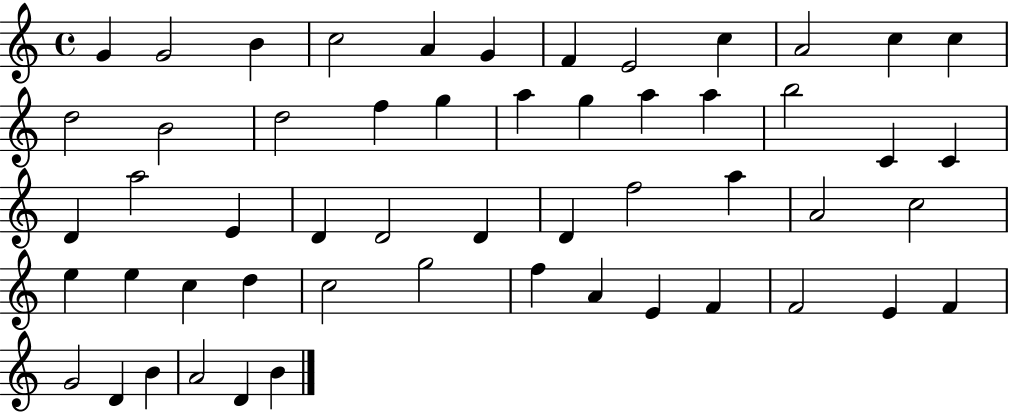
{
  \clef treble
  \time 4/4
  \defaultTimeSignature
  \key c \major
  g'4 g'2 b'4 | c''2 a'4 g'4 | f'4 e'2 c''4 | a'2 c''4 c''4 | \break d''2 b'2 | d''2 f''4 g''4 | a''4 g''4 a''4 a''4 | b''2 c'4 c'4 | \break d'4 a''2 e'4 | d'4 d'2 d'4 | d'4 f''2 a''4 | a'2 c''2 | \break e''4 e''4 c''4 d''4 | c''2 g''2 | f''4 a'4 e'4 f'4 | f'2 e'4 f'4 | \break g'2 d'4 b'4 | a'2 d'4 b'4 | \bar "|."
}